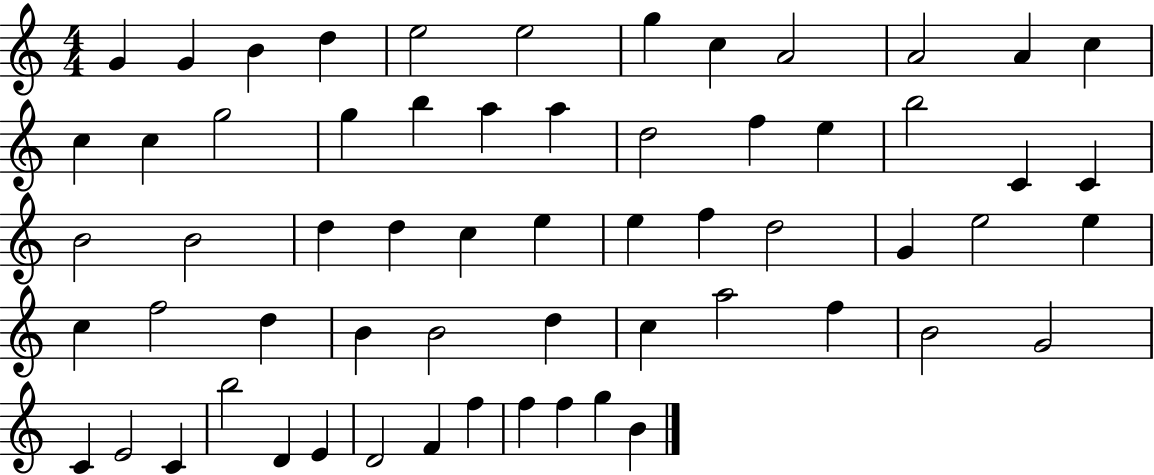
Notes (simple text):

G4/q G4/q B4/q D5/q E5/h E5/h G5/q C5/q A4/h A4/h A4/q C5/q C5/q C5/q G5/h G5/q B5/q A5/q A5/q D5/h F5/q E5/q B5/h C4/q C4/q B4/h B4/h D5/q D5/q C5/q E5/q E5/q F5/q D5/h G4/q E5/h E5/q C5/q F5/h D5/q B4/q B4/h D5/q C5/q A5/h F5/q B4/h G4/h C4/q E4/h C4/q B5/h D4/q E4/q D4/h F4/q F5/q F5/q F5/q G5/q B4/q